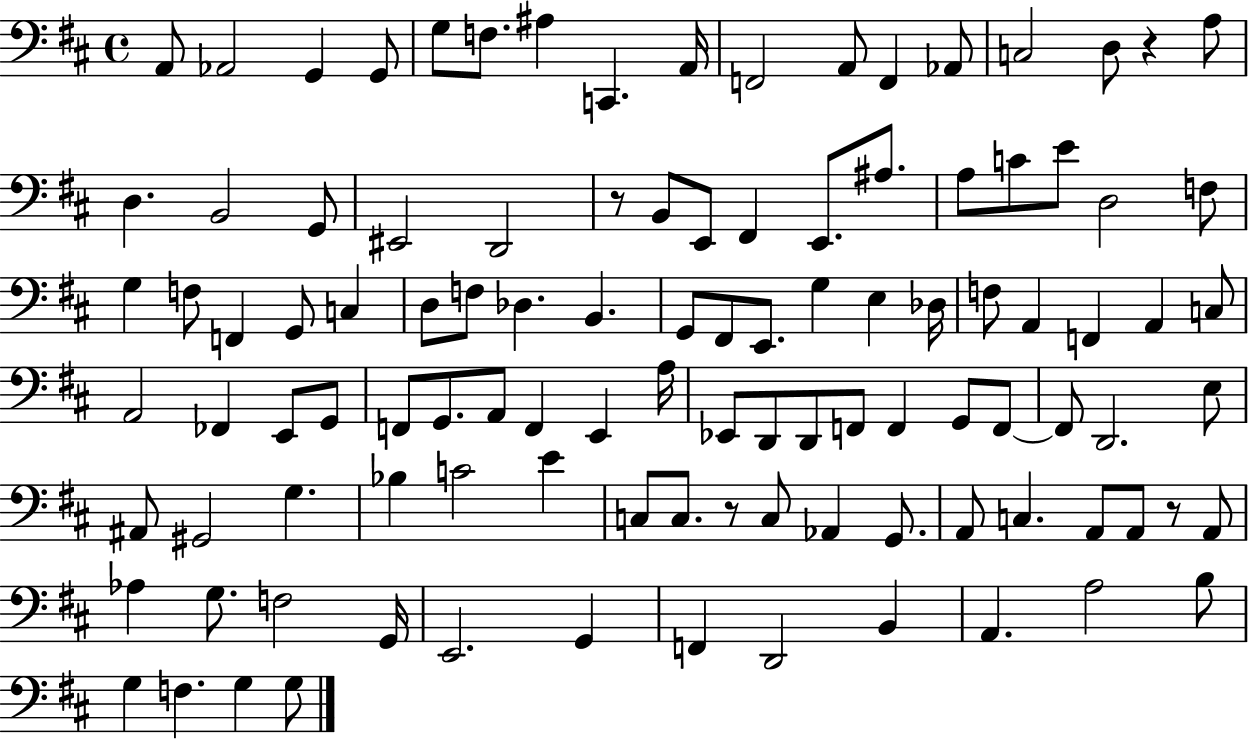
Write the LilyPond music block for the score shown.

{
  \clef bass
  \time 4/4
  \defaultTimeSignature
  \key d \major
  a,8 aes,2 g,4 g,8 | g8 f8. ais4 c,4. a,16 | f,2 a,8 f,4 aes,8 | c2 d8 r4 a8 | \break d4. b,2 g,8 | eis,2 d,2 | r8 b,8 e,8 fis,4 e,8. ais8. | a8 c'8 e'8 d2 f8 | \break g4 f8 f,4 g,8 c4 | d8 f8 des4. b,4. | g,8 fis,8 e,8. g4 e4 des16 | f8 a,4 f,4 a,4 c8 | \break a,2 fes,4 e,8 g,8 | f,8 g,8. a,8 f,4 e,4 a16 | ees,8 d,8 d,8 f,8 f,4 g,8 f,8~ | f,8 d,2. e8 | \break ais,8 gis,2 g4. | bes4 c'2 e'4 | c8 c8. r8 c8 aes,4 g,8. | a,8 c4. a,8 a,8 r8 a,8 | \break aes4 g8. f2 g,16 | e,2. g,4 | f,4 d,2 b,4 | a,4. a2 b8 | \break g4 f4. g4 g8 | \bar "|."
}